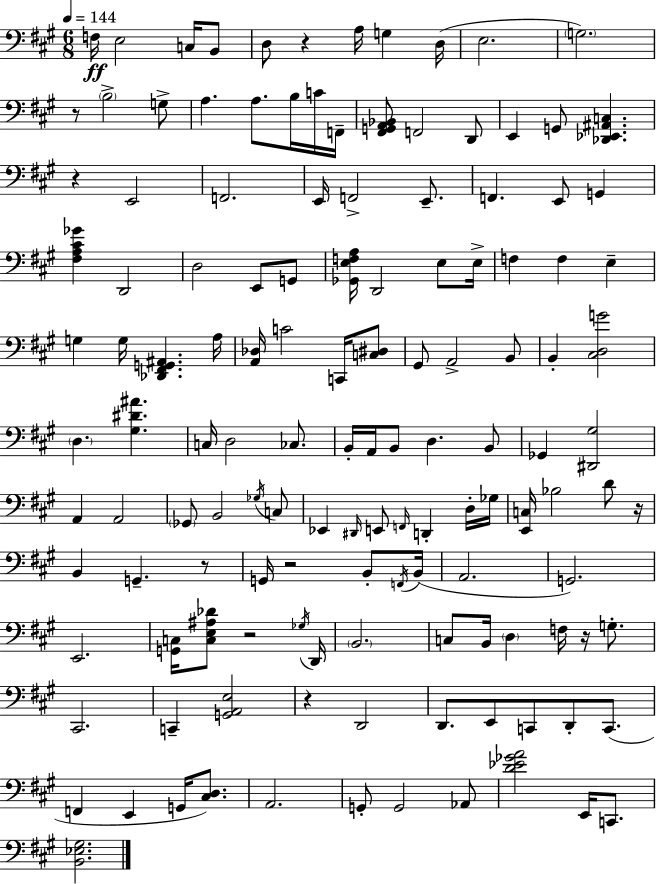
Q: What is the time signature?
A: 6/8